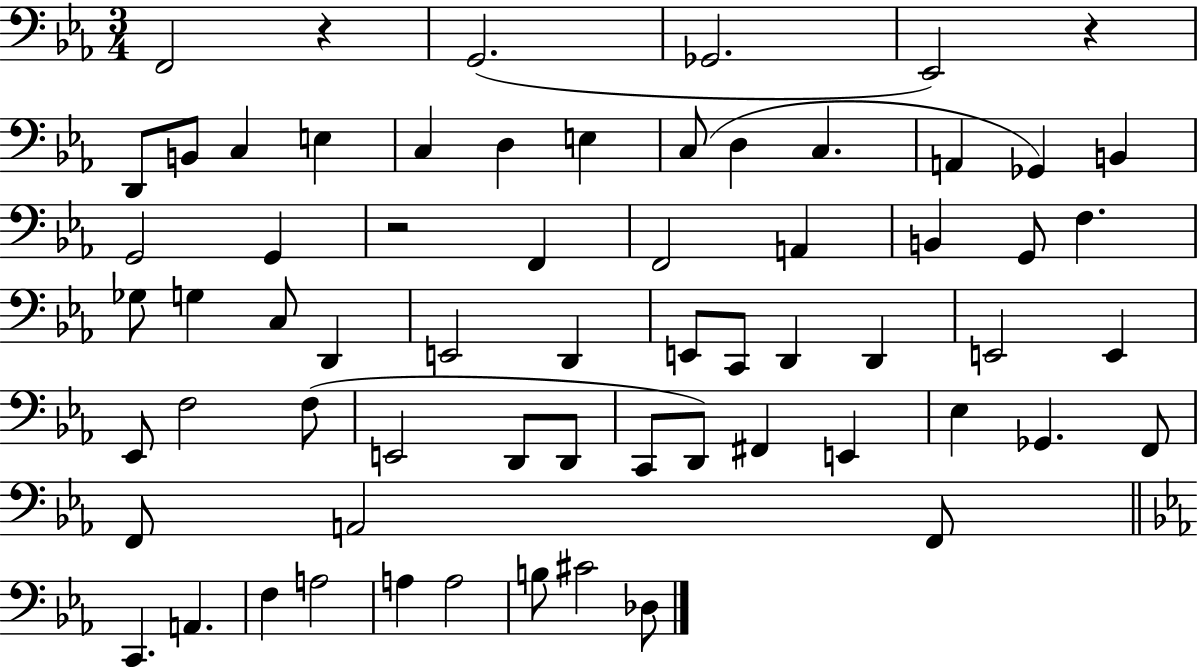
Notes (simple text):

F2/h R/q G2/h. Gb2/h. Eb2/h R/q D2/e B2/e C3/q E3/q C3/q D3/q E3/q C3/e D3/q C3/q. A2/q Gb2/q B2/q G2/h G2/q R/h F2/q F2/h A2/q B2/q G2/e F3/q. Gb3/e G3/q C3/e D2/q E2/h D2/q E2/e C2/e D2/q D2/q E2/h E2/q Eb2/e F3/h F3/e E2/h D2/e D2/e C2/e D2/e F#2/q E2/q Eb3/q Gb2/q. F2/e F2/e A2/h F2/e C2/q. A2/q. F3/q A3/h A3/q A3/h B3/e C#4/h Db3/e